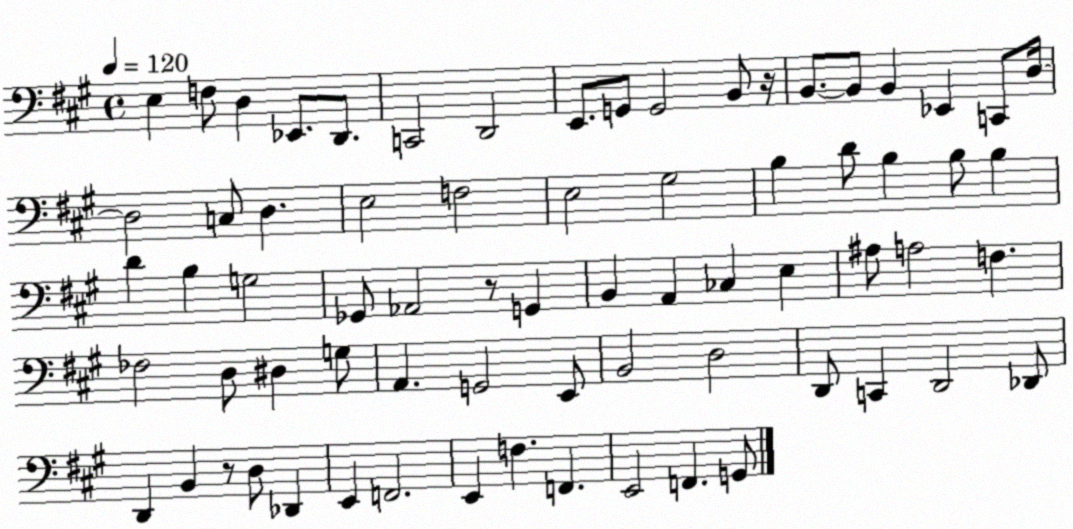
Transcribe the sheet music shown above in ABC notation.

X:1
T:
M:C
L:1/8
Q:1/4=120
K:A clef=bass
E,2 =F, D,2 _E,,3/2 D,,3/2 | =C,,4 D,,4 | E,,3/2 =G,, =G,,4 B,, z/2 | B,,3/2- B,, B,,2 _E,,2 =C,, D,/2- |
D,4 =C, D,3 | E,4 =F,4 | E,4 G,4 | B,2 D B,2 B, B,2 |
D2 B,2 =G,4 | _G,, _A,,4 z =G,,2 | B,,2 A,,2 _C,2 E,2 | ^A, =A,4 =F,3 |
_F,4 D, ^D,2 =G, | A,,3 =G,,4 E,, | B,,4 D,4 | D,, =C,,2 D,,4 _D,, |
D,,2 B,,2 z D, _D,,2 | E,,2 =F,,6 | E,,2 =F,3 =F,,3 | E,,4 =F,,3 =G,, |]